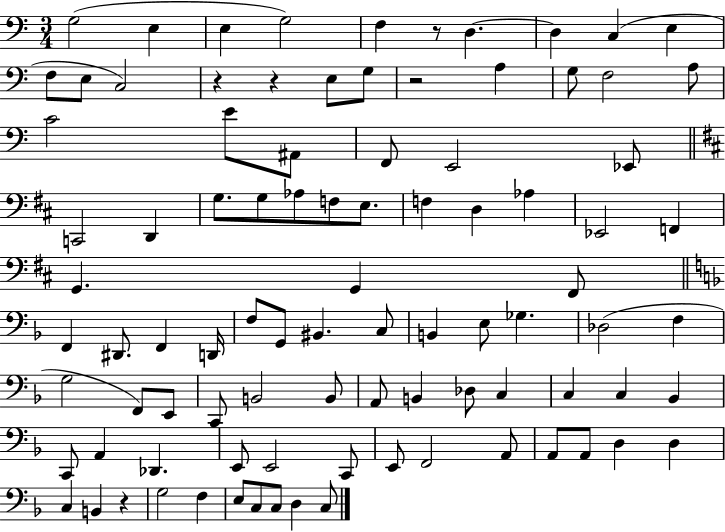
{
  \clef bass
  \numericTimeSignature
  \time 3/4
  \key c \major
  g2( e4 | e4 g2) | f4 r8 d4.~ | d4 c4( e4 | \break f8 e8 c2) | r4 r4 e8 g8 | r2 a4 | g8 f2 a8 | \break c'2 e'8 ais,8 | f,8 e,2 ees,8 | \bar "||" \break \key d \major c,2 d,4 | g8. g8 aes8 f8 e8. | f4 d4 aes4 | ees,2 f,4 | \break g,4. g,4 fis,8 | \bar "||" \break \key d \minor f,4 dis,8. f,4 d,16 | f8 g,8 bis,4. c8 | b,4 e8 ges4. | des2( f4 | \break g2 f,8) e,8 | c,8 b,2 b,8 | a,8 b,4 des8 c4 | c4 c4 bes,4 | \break c,8 a,4 des,4. | e,8 e,2 c,8 | e,8 f,2 a,8 | a,8 a,8 d4 d4 | \break c4 b,4 r4 | g2 f4 | e8 c8 c8 d4 c8 | \bar "|."
}